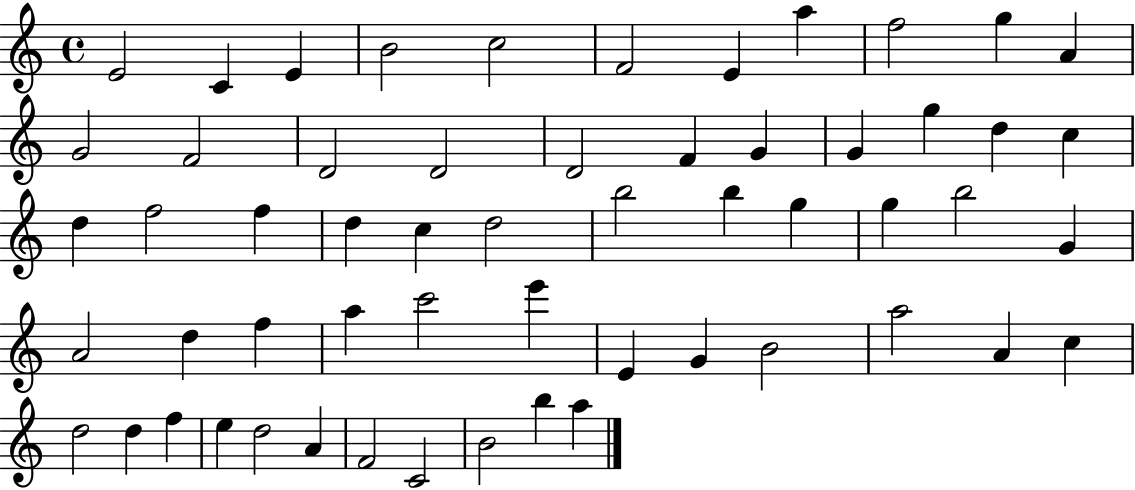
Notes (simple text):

E4/h C4/q E4/q B4/h C5/h F4/h E4/q A5/q F5/h G5/q A4/q G4/h F4/h D4/h D4/h D4/h F4/q G4/q G4/q G5/q D5/q C5/q D5/q F5/h F5/q D5/q C5/q D5/h B5/h B5/q G5/q G5/q B5/h G4/q A4/h D5/q F5/q A5/q C6/h E6/q E4/q G4/q B4/h A5/h A4/q C5/q D5/h D5/q F5/q E5/q D5/h A4/q F4/h C4/h B4/h B5/q A5/q